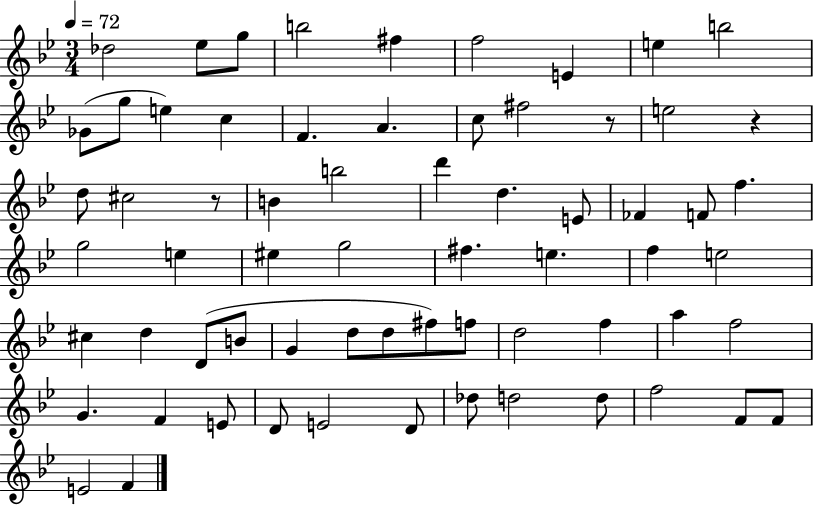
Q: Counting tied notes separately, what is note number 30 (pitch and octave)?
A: E5